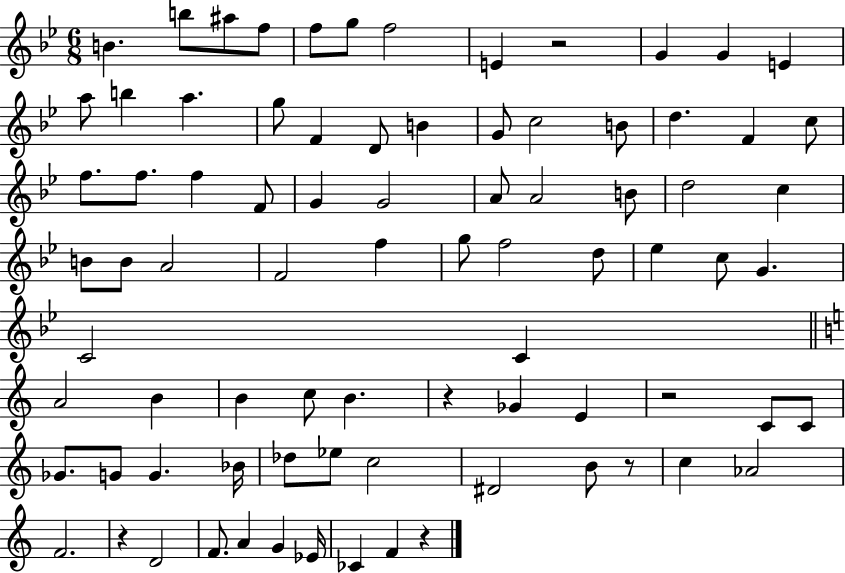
B4/q. B5/e A#5/e F5/e F5/e G5/e F5/h E4/q R/h G4/q G4/q E4/q A5/e B5/q A5/q. G5/e F4/q D4/e B4/q G4/e C5/h B4/e D5/q. F4/q C5/e F5/e. F5/e. F5/q F4/e G4/q G4/h A4/e A4/h B4/e D5/h C5/q B4/e B4/e A4/h F4/h F5/q G5/e F5/h D5/e Eb5/q C5/e G4/q. C4/h C4/q A4/h B4/q B4/q C5/e B4/q. R/q Gb4/q E4/q R/h C4/e C4/e Gb4/e. G4/e G4/q. Bb4/s Db5/e Eb5/e C5/h D#4/h B4/e R/e C5/q Ab4/h F4/h. R/q D4/h F4/e. A4/q G4/q Eb4/s Cb4/q F4/q R/q